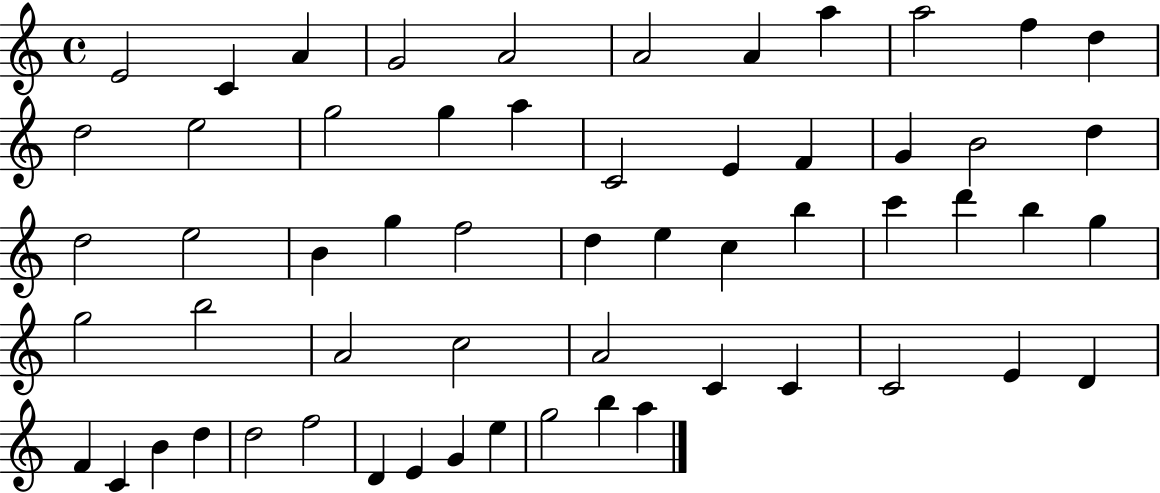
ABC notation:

X:1
T:
M:C
L:1/8
K:C
E4 C2 A2 | G4 A4 | A4 A2 a2 | a4 f2 d2 |
d4 e4 | g4 g2 a2 | C4 E2 F2 | G2 B4 d2 |
d4 e4 | B2 g2 f4 | d2 e2 c2 b2 | c'2 d'2 b2 g2 |
g4 b4 | A4 c4 | A4 C2 C2 | C4 E2 D2 |
F2 C2 B2 d2 | d4 f4 | D2 E2 G2 e2 | g4 b2 a2 |]